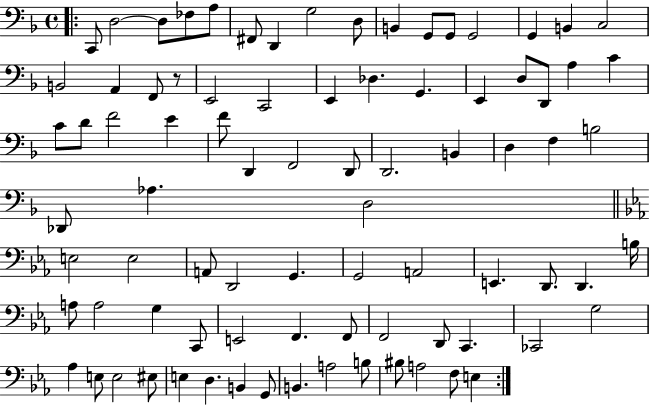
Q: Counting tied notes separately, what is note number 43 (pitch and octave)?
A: Db2